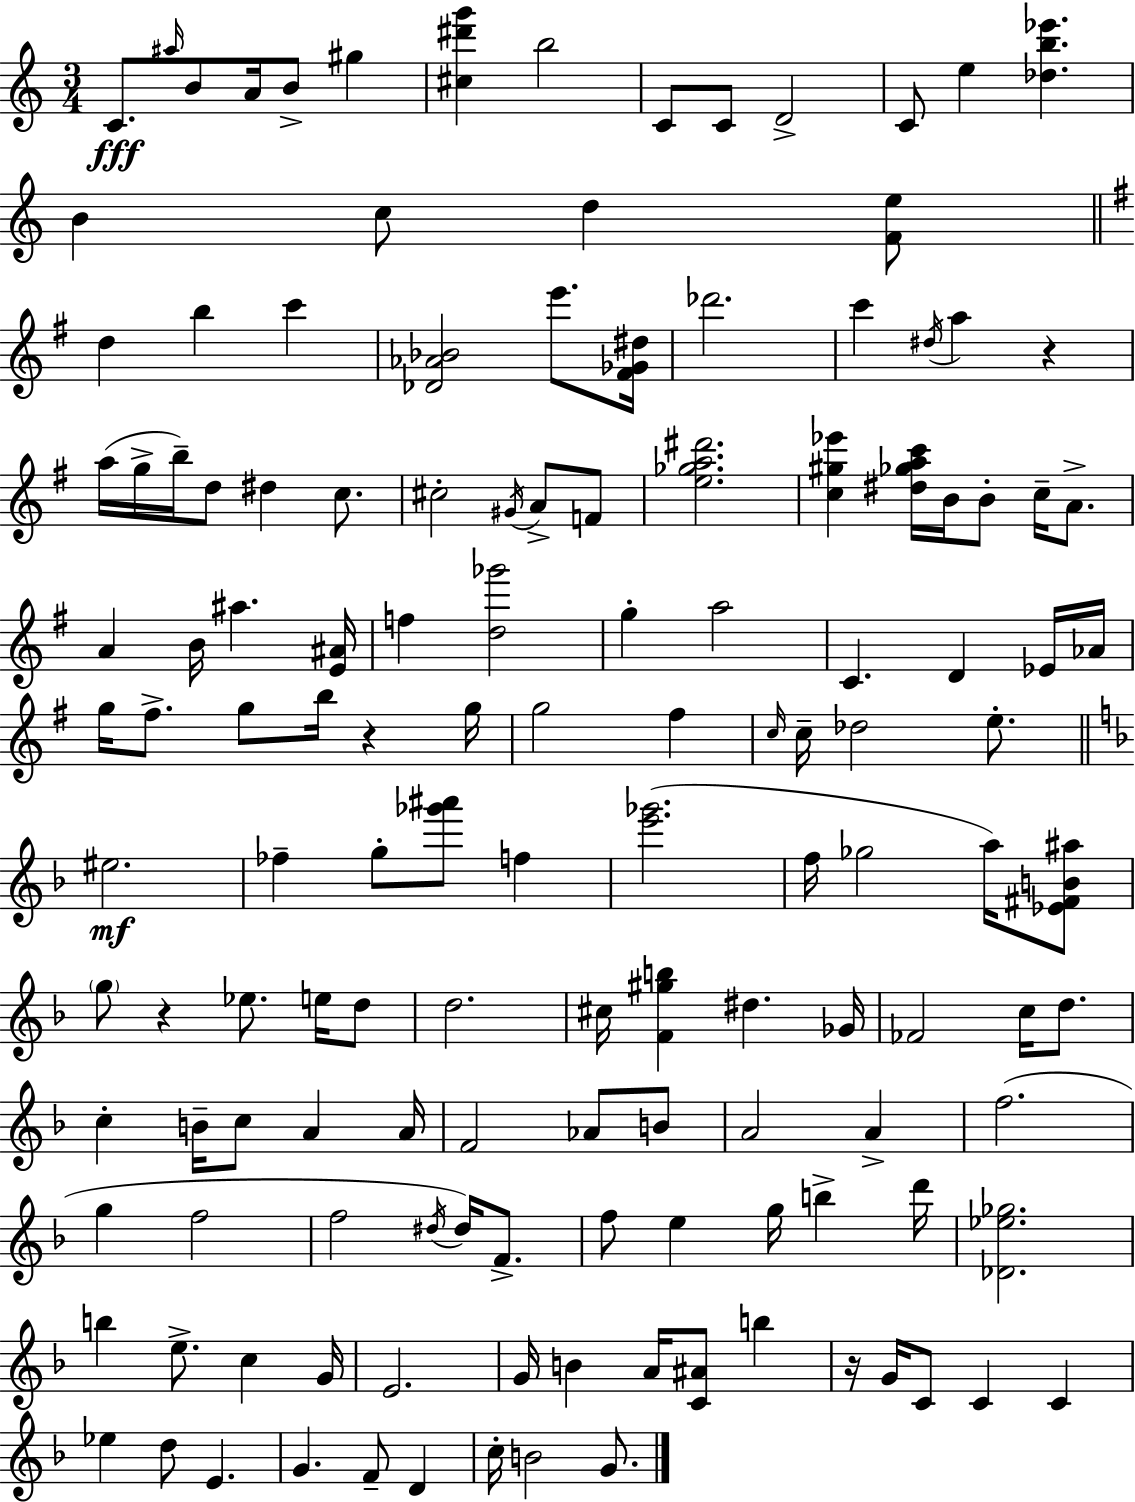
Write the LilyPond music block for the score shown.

{
  \clef treble
  \numericTimeSignature
  \time 3/4
  \key c \major
  c'8.\fff \grace { ais''16 } b'8 a'16 b'8-> gis''4 | <cis'' dis''' g'''>4 b''2 | c'8 c'8 d'2-> | c'8 e''4 <des'' b'' ees'''>4. | \break b'4 c''8 d''4 <f' e''>8 | \bar "||" \break \key g \major d''4 b''4 c'''4 | <des' aes' bes'>2 e'''8. <fis' ges' dis''>16 | des'''2. | c'''4 \acciaccatura { dis''16 } a''4 r4 | \break a''16( g''16-> b''16--) d''8 dis''4 c''8. | cis''2-. \acciaccatura { gis'16 } a'8-> f'8 | <e'' ges'' a'' dis'''>2. | <c'' gis'' ees'''>4 <dis'' ges'' a'' c'''>16 b'16 b'8-. c''16-- a'8.-> | \break a'4 b'16 ais''4. <e' ais'>16 | f''4 <d'' ges'''>2 | g''4-. a''2 | c'4. d'4 ees'16 aes'16 | \break g''16 fis''8.-> g''8 b''16 r4 g''16 | g''2 fis''4 | \grace { c''16 } c''16-- des''2 e''8.-. | \bar "||" \break \key d \minor eis''2.\mf | fes''4-- g''8-. <ges''' ais'''>8 f''4 | <e''' ges'''>2.( | f''16 ges''2 a''16) <ees' fis' b' ais''>8 | \break \parenthesize g''8 r4 ees''8. e''16 d''8 | d''2. | cis''16 <f' gis'' b''>4 dis''4. ges'16 | fes'2 c''16 d''8. | \break c''4-. b'16-- c''8 a'4 a'16 | f'2 aes'8 b'8 | a'2 a'4-> | f''2.( | \break g''4 f''2 | f''2 \acciaccatura { dis''16 }) dis''16 f'8.-> | f''8 e''4 g''16 b''4-> d'''16 | <des' ees'' ges''>2. | \break b''4 e''8.-> c''4 g'16 | e'2. | g'16 b'4 a'16 <c' ais'>8 b''4 | r16 g'16 c'8 c'4 c'4 | \break ees''4 d''8 e'4. | g'4. f'8-- d'4 | c''16-. b'2 g'8. | \bar "|."
}